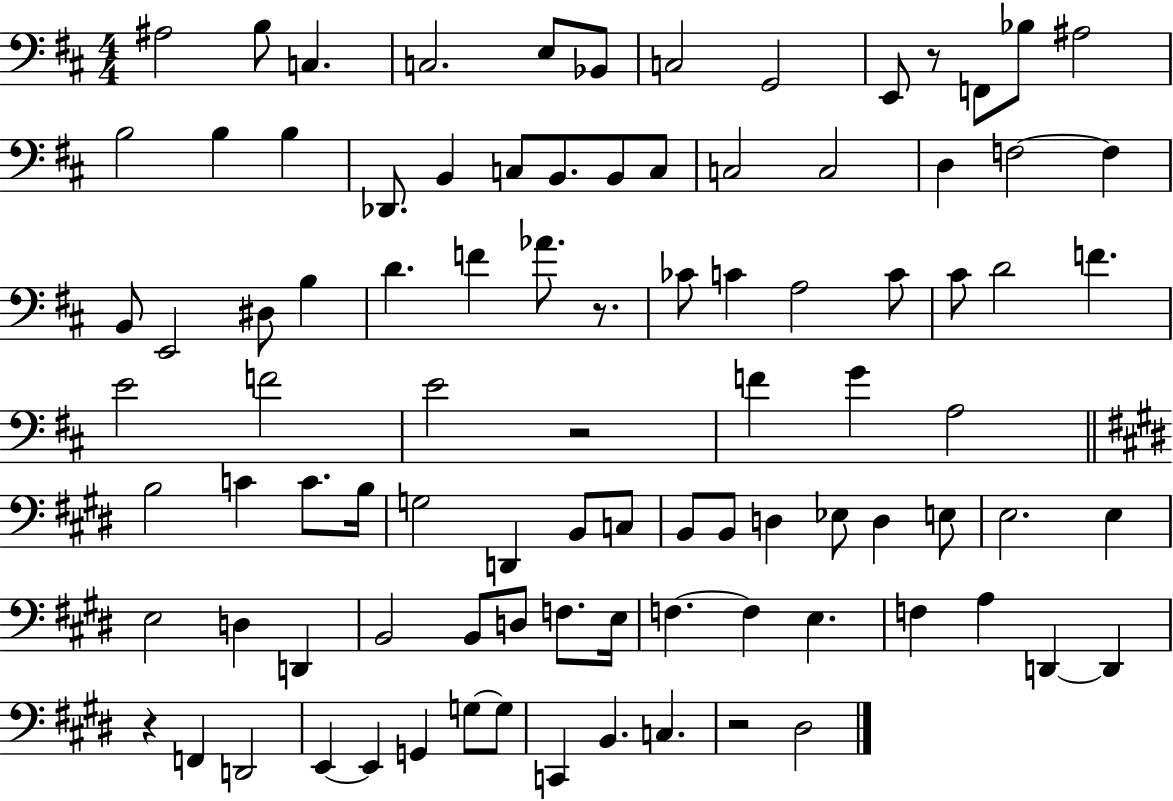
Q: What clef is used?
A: bass